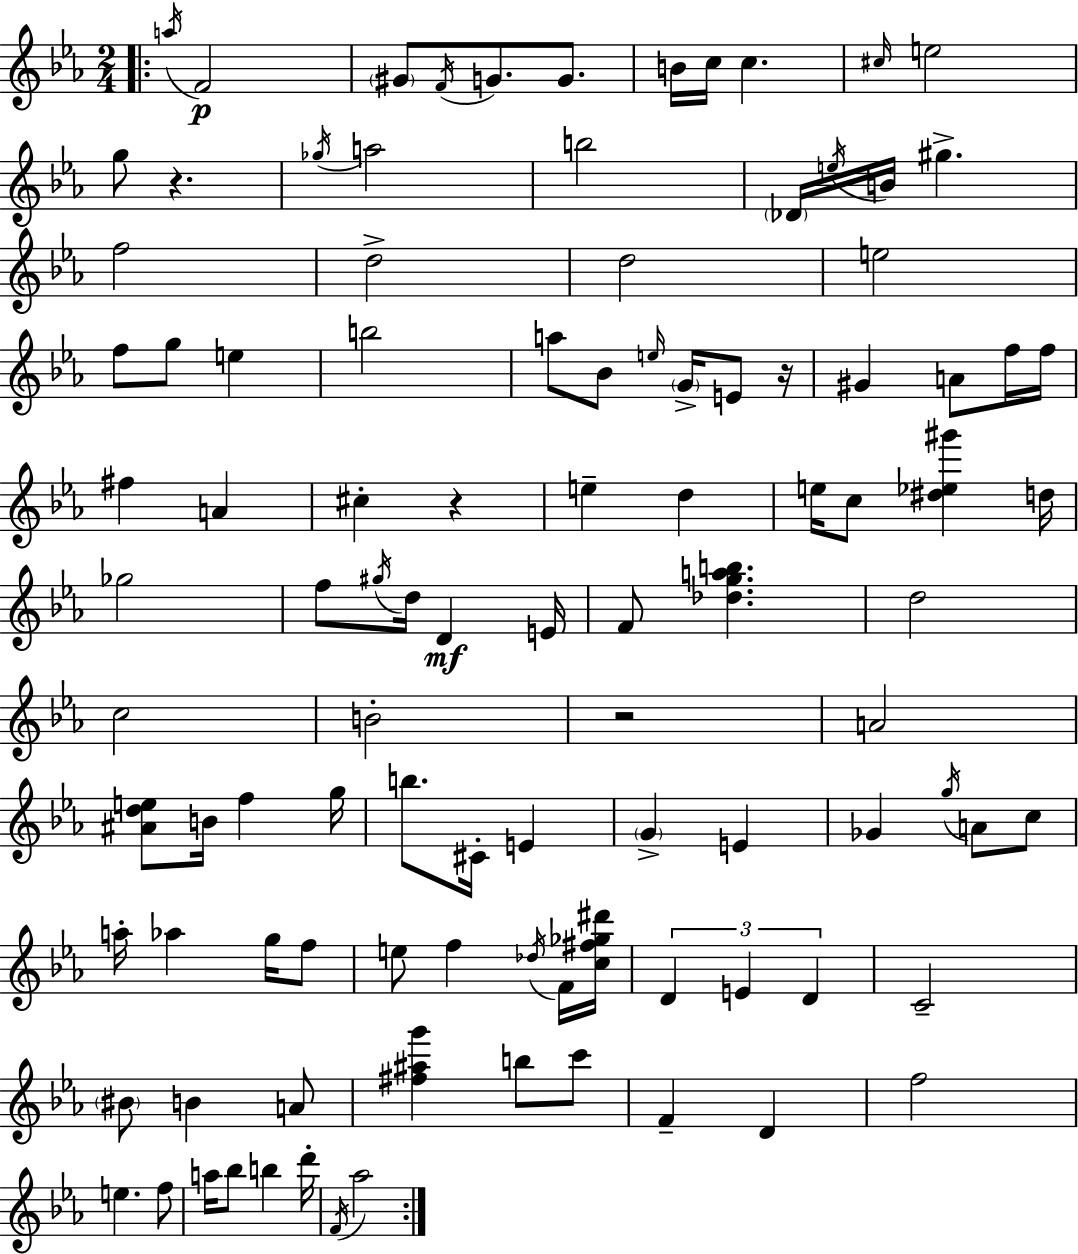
{
  \clef treble
  \numericTimeSignature
  \time 2/4
  \key ees \major
  \repeat volta 2 { \bar ".|:" \acciaccatura { a''16 }\p f'2 | \parenthesize gis'8 \acciaccatura { f'16 } g'8. g'8. | b'16 c''16 c''4. | \grace { cis''16 } e''2 | \break g''8 r4. | \acciaccatura { ges''16 } a''2 | b''2 | \parenthesize des'16 \acciaccatura { e''16 } b'16 gis''4.-> | \break f''2 | d''2-> | d''2 | e''2 | \break f''8 g''8 e''4 | b''2 | a''8 bes'8 \grace { e''16 } \parenthesize g'16-> e'8 r16 | gis'4 a'8 f''16 f''16 | \break fis''4 a'4 | cis''4-. r4 | e''4-- d''4 | e''16 c''8 <dis'' ees'' gis'''>4 d''16 | \break ges''2 | f''8 \acciaccatura { gis''16 } d''16 d'4\mf e'16 | f'8 <des'' g'' a'' b''>4. | d''2 | \break c''2 | b'2-. | r2 | a'2 | \break <ais' d'' e''>8 b'16 f''4 g''16 | b''8. cis'16-. e'4 | \parenthesize g'4-> e'4 | ges'4 \acciaccatura { g''16 } a'8 c''8 | \break a''16-. aes''4 g''16 f''8 | e''8 f''4 \acciaccatura { des''16 } f'16 <c'' fis'' ges'' dis'''>16 | \tuplet 3/2 { d'4 e'4 d'4 } | c'2-- | \break \parenthesize bis'8 b'4 a'8 | <fis'' ais'' g'''>4 b''8 c'''8 | f'4-- d'4 | f''2 | \break e''4. f''8 | a''16 bes''8 b''4 d'''16-. | \acciaccatura { f'16 } aes''2 | }
}